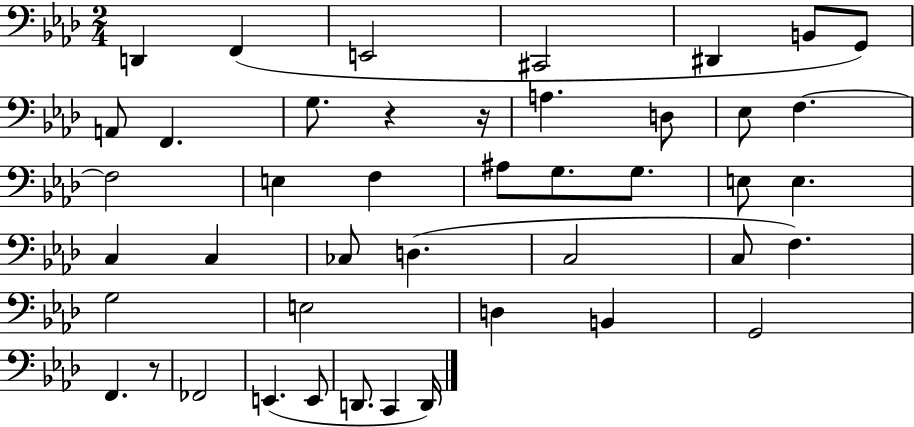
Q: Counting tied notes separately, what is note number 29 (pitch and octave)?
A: F3